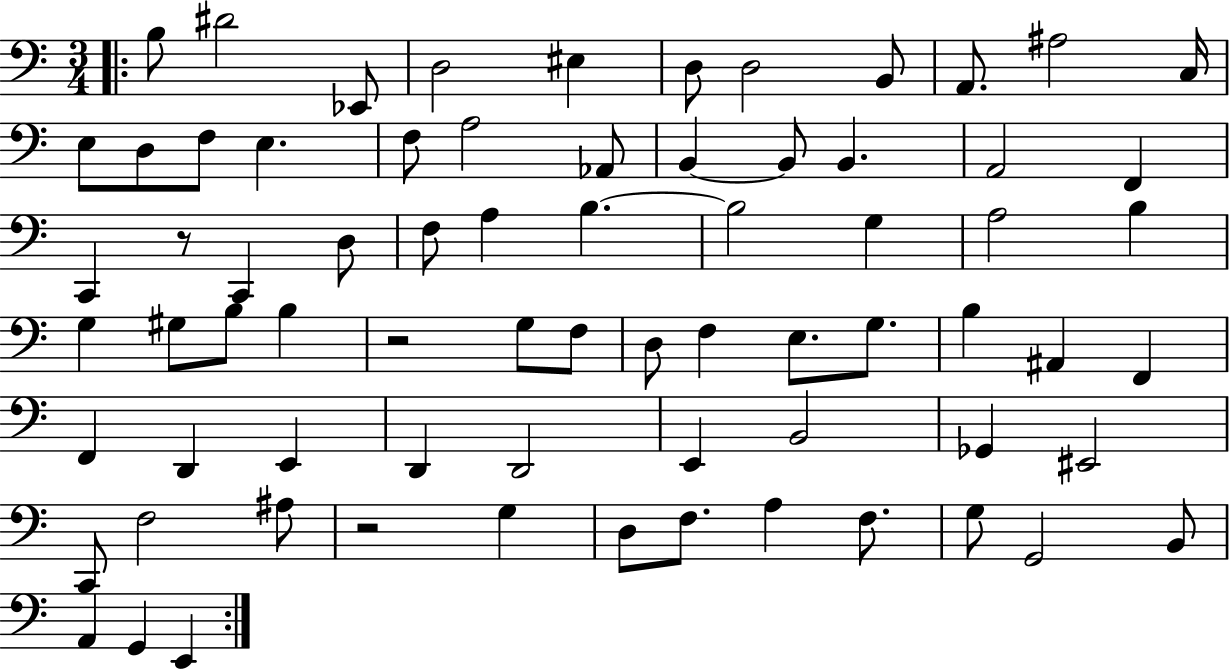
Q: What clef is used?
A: bass